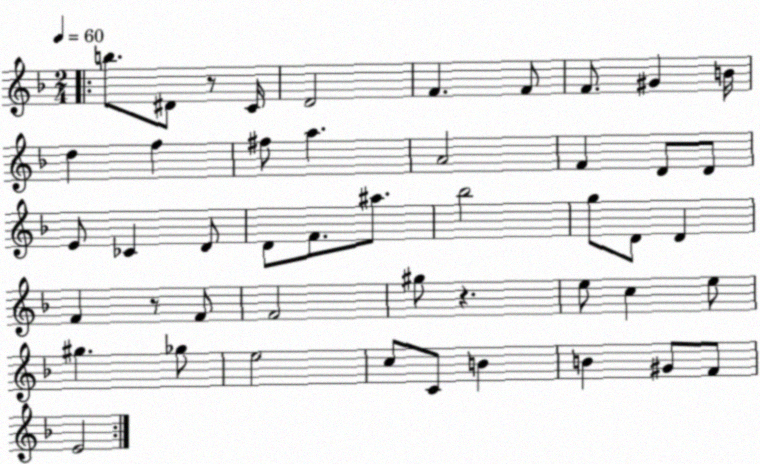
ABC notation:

X:1
T:
M:2/4
L:1/8
Q:1/4=60
K:F
|: =b3/2 ^D z C/2 | D4 | F3 F | F3/2 ^G2 =B/2 |
d2 f2 | ^f a3 | A4 | F2 D D |
E _C2 D | D F3/2 ^a3/2 | b4 | g D D2 |
F2 z F | F4 | ^g z3 | e c2 e |
^g3 _g | e4 | c C =B2 | =B2 ^G F |
E4 :|